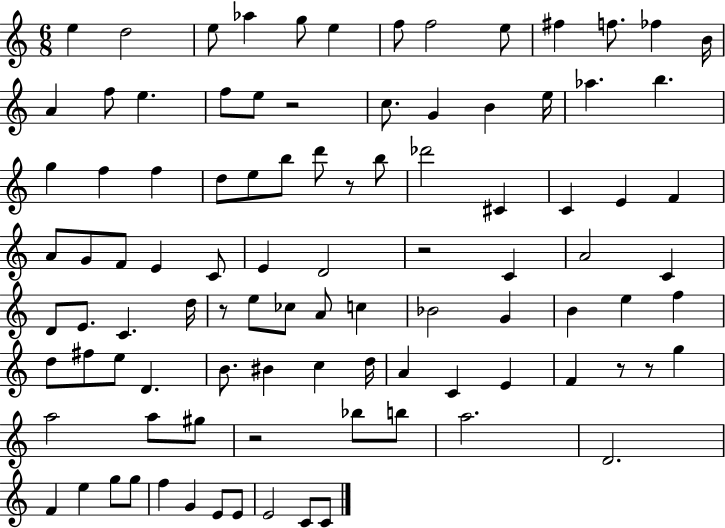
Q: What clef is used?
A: treble